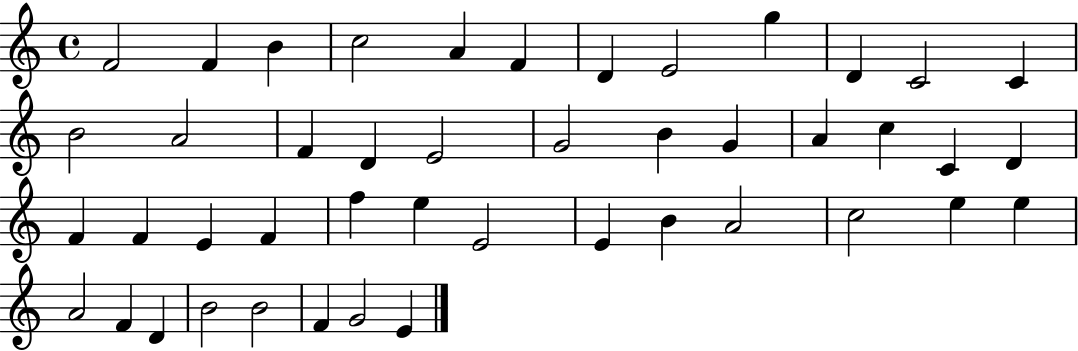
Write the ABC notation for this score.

X:1
T:
M:C
L:1/8
K:C
F4 F2 B2 | c4 A2 F2 | D2 E4 g2 | D2 C4 C2 |
B4 A4 | F2 D2 E4 | G4 B2 G2 | A2 c2 C2 D2 |
F2 F2 E2 F2 | f2 e2 E4 | E2 B2 A4 | c4 e2 e2 |
A4 F2 D2 | B4 B4 | F2 G4 E2 |]